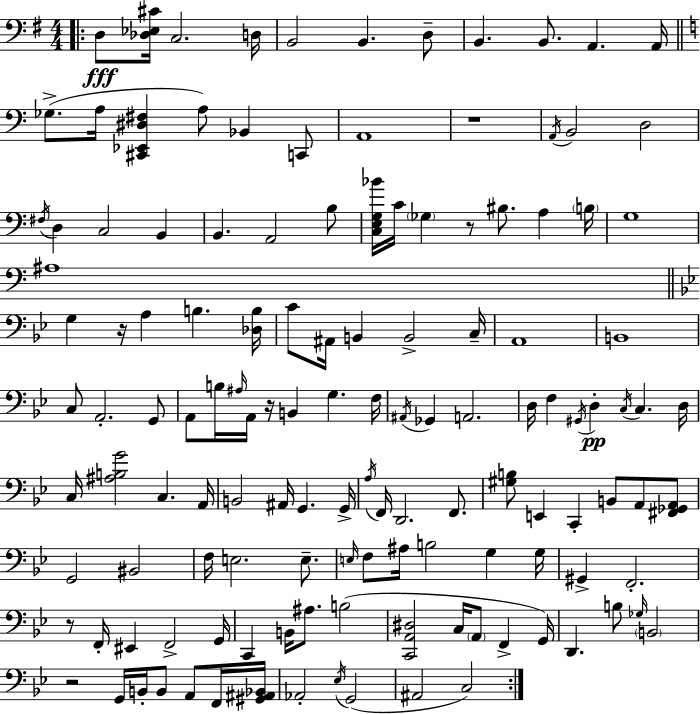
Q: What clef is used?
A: bass